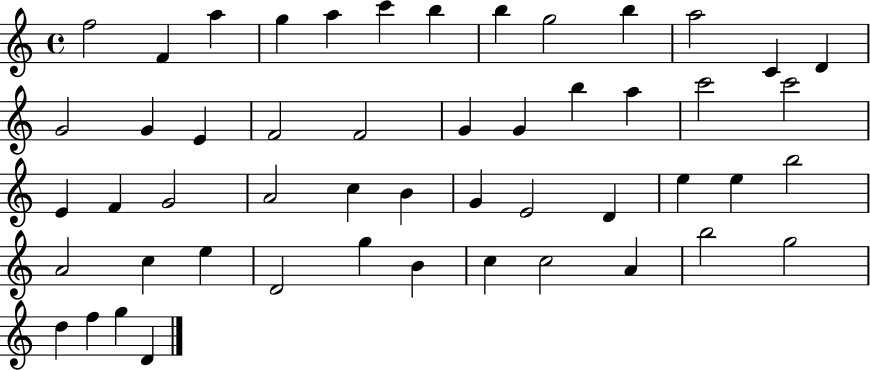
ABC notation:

X:1
T:
M:C
L:1/8
K:C
f4 F2 a2 | g2 a2 c'2 b2 | b2 g4 b2 | a4 C2 D2 |
G4 G2 E2 | F4 F4 | G2 G2 b2 a2 | c'4 c'4 |
E2 F2 G4 | A4 c2 B2 | G2 E4 D2 | e2 e2 b4 |
A4 c2 e2 | D4 g2 B2 | c2 c4 A2 | b4 g4 |
d2 f2 g2 D2 |]